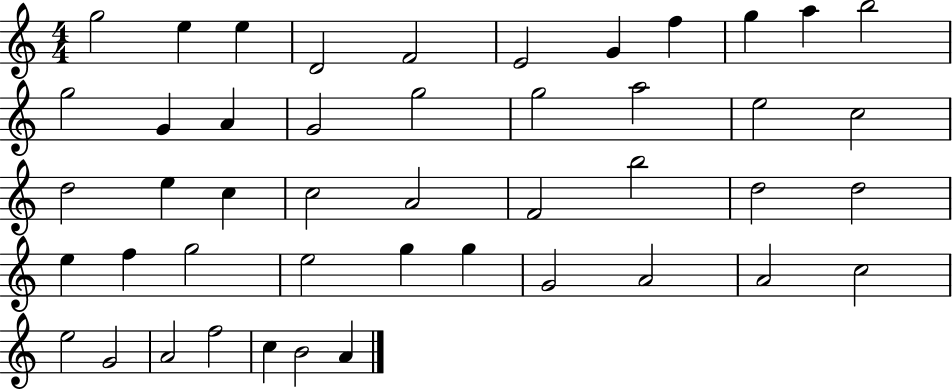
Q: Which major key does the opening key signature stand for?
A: C major